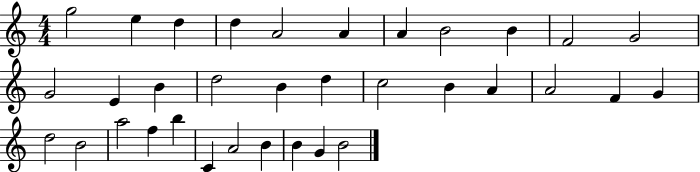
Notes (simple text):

G5/h E5/q D5/q D5/q A4/h A4/q A4/q B4/h B4/q F4/h G4/h G4/h E4/q B4/q D5/h B4/q D5/q C5/h B4/q A4/q A4/h F4/q G4/q D5/h B4/h A5/h F5/q B5/q C4/q A4/h B4/q B4/q G4/q B4/h